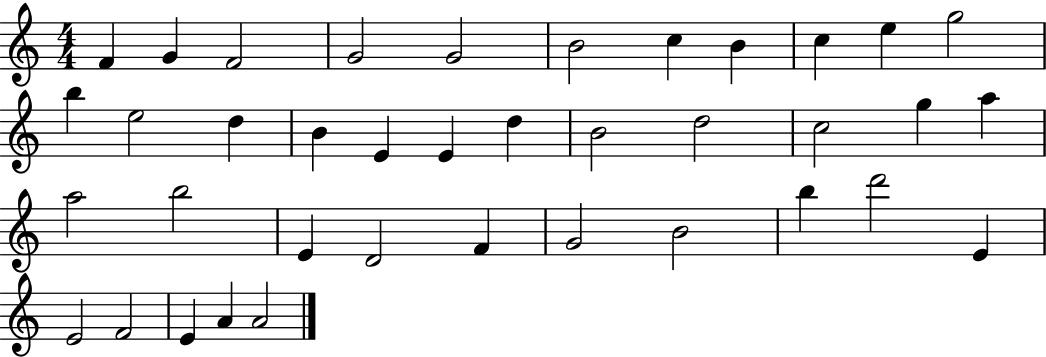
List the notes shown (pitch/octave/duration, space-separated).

F4/q G4/q F4/h G4/h G4/h B4/h C5/q B4/q C5/q E5/q G5/h B5/q E5/h D5/q B4/q E4/q E4/q D5/q B4/h D5/h C5/h G5/q A5/q A5/h B5/h E4/q D4/h F4/q G4/h B4/h B5/q D6/h E4/q E4/h F4/h E4/q A4/q A4/h